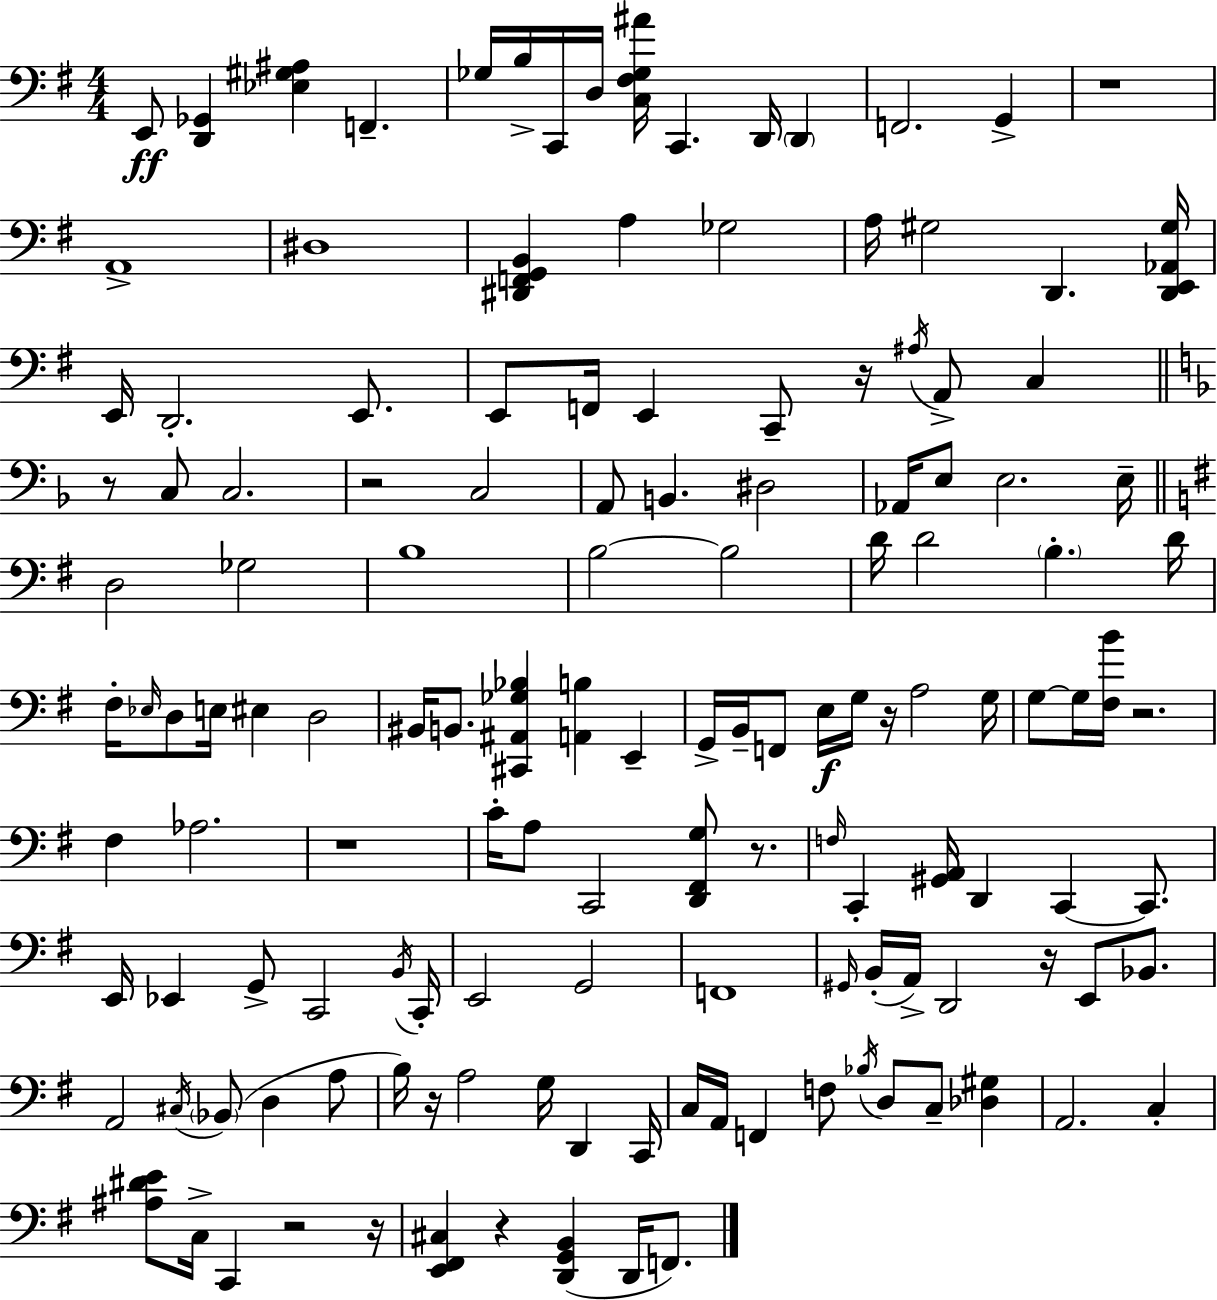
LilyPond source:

{
  \clef bass
  \numericTimeSignature
  \time 4/4
  \key e \minor
  e,8\ff <d, ges,>4 <ees gis ais>4 f,4.-- | ges16 b16-> c,16 d16 <c fis ges ais'>16 c,4. d,16 \parenthesize d,4 | f,2. g,4-> | r1 | \break a,1-> | dis1 | <dis, f, g, b,>4 a4 ges2 | a16 gis2 d,4. <d, e, aes, gis>16 | \break e,16 d,2.-. e,8. | e,8 f,16 e,4 c,8-- r16 \acciaccatura { ais16 } a,8-> c4 | \bar "||" \break \key f \major r8 c8 c2. | r2 c2 | a,8 b,4. dis2 | aes,16 e8 e2. e16-- | \break \bar "||" \break \key g \major d2 ges2 | b1 | b2~ b2 | d'16 d'2 \parenthesize b4.-. d'16 | \break fis16-. \grace { ees16 } d8 e16 eis4 d2 | bis,16 b,8. <cis, ais, ges bes>4 <a, b>4 e,4-- | g,16-> b,16-- f,8 e16\f g16 r16 a2 g16 | g8~ g16 <fis b'>16 r2. | \break fis4 aes2. | r1 | c'16-. a8 c,2 <d, fis, g>8 r8. | \grace { f16 } c,4-. <gis, a,>16 d,4 c,4~ c,8. | \break e,16 ees,4 g,8-> c,2 \acciaccatura { b,16 } c,16-. | e,2 g,2 | f,1 | \grace { gis,16 }( b,16-. a,16->) d,2 r16 e,8 bes,8. | \break a,2 \acciaccatura { cis16 } \parenthesize bes,8( d4 a8 | b16) r16 a2 g16 d,4 c,16 | c16 a,16 f,4 f8 \acciaccatura { bes16 } d8 c8-- <des gis>4 | a,2. c4-. | \break <ais dis' e'>8 c16-> c,4 r2 r16 | <e, fis, cis>4 r4 <d, g, b,>4( d,16 f,8.) | \bar "|."
}